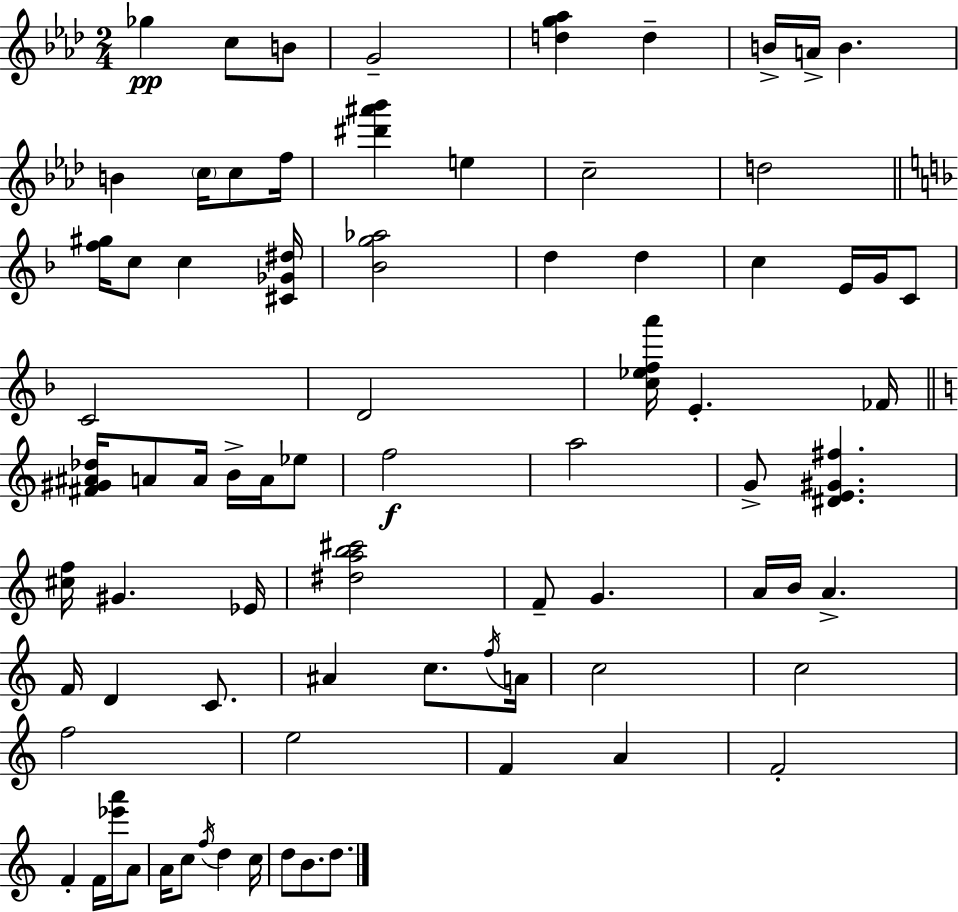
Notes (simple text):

Gb5/q C5/e B4/e G4/h [D5,G5,Ab5]/q D5/q B4/s A4/s B4/q. B4/q C5/s C5/e F5/s [D#6,A#6,Bb6]/q E5/q C5/h D5/h [F5,G#5]/s C5/e C5/q [C#4,Gb4,D#5]/s [Bb4,G5,Ab5]/h D5/q D5/q C5/q E4/s G4/s C4/e C4/h D4/h [C5,Eb5,F5,A6]/s E4/q. Fb4/s [F#4,G#4,A#4,Db5]/s A4/e A4/s B4/s A4/s Eb5/e F5/h A5/h G4/e [D#4,E4,G#4,F#5]/q. [C#5,F5]/s G#4/q. Eb4/s [D#5,A5,B5,C#6]/h F4/e G4/q. A4/s B4/s A4/q. F4/s D4/q C4/e. A#4/q C5/e. {F5/s} A4/s C5/h C5/h F5/h E5/h F4/q A4/q F4/h F4/q F4/s [Eb6,A6]/s A4/e A4/s C5/e {F5/s} D5/q C5/s D5/e B4/e. D5/e.